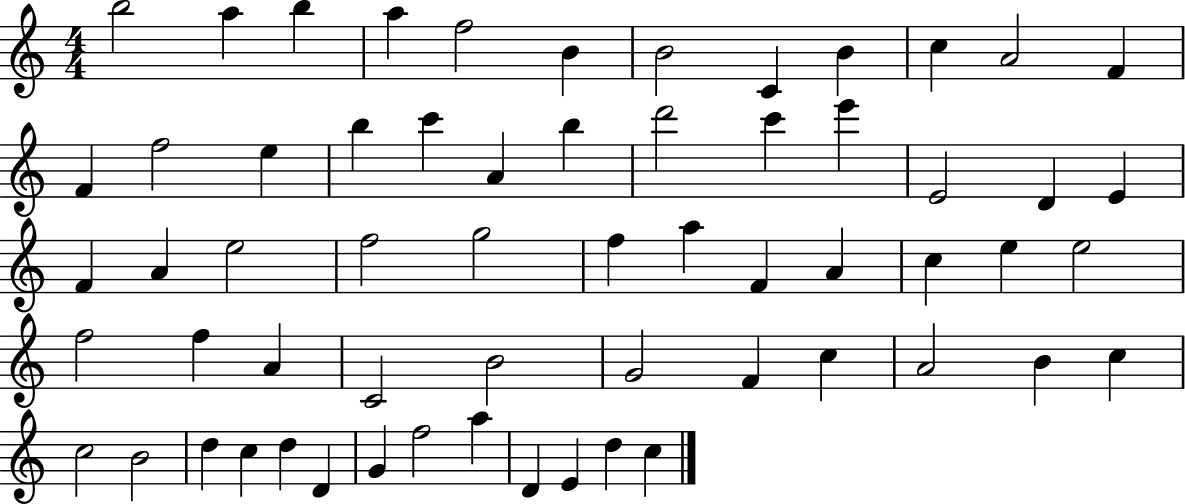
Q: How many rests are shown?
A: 0